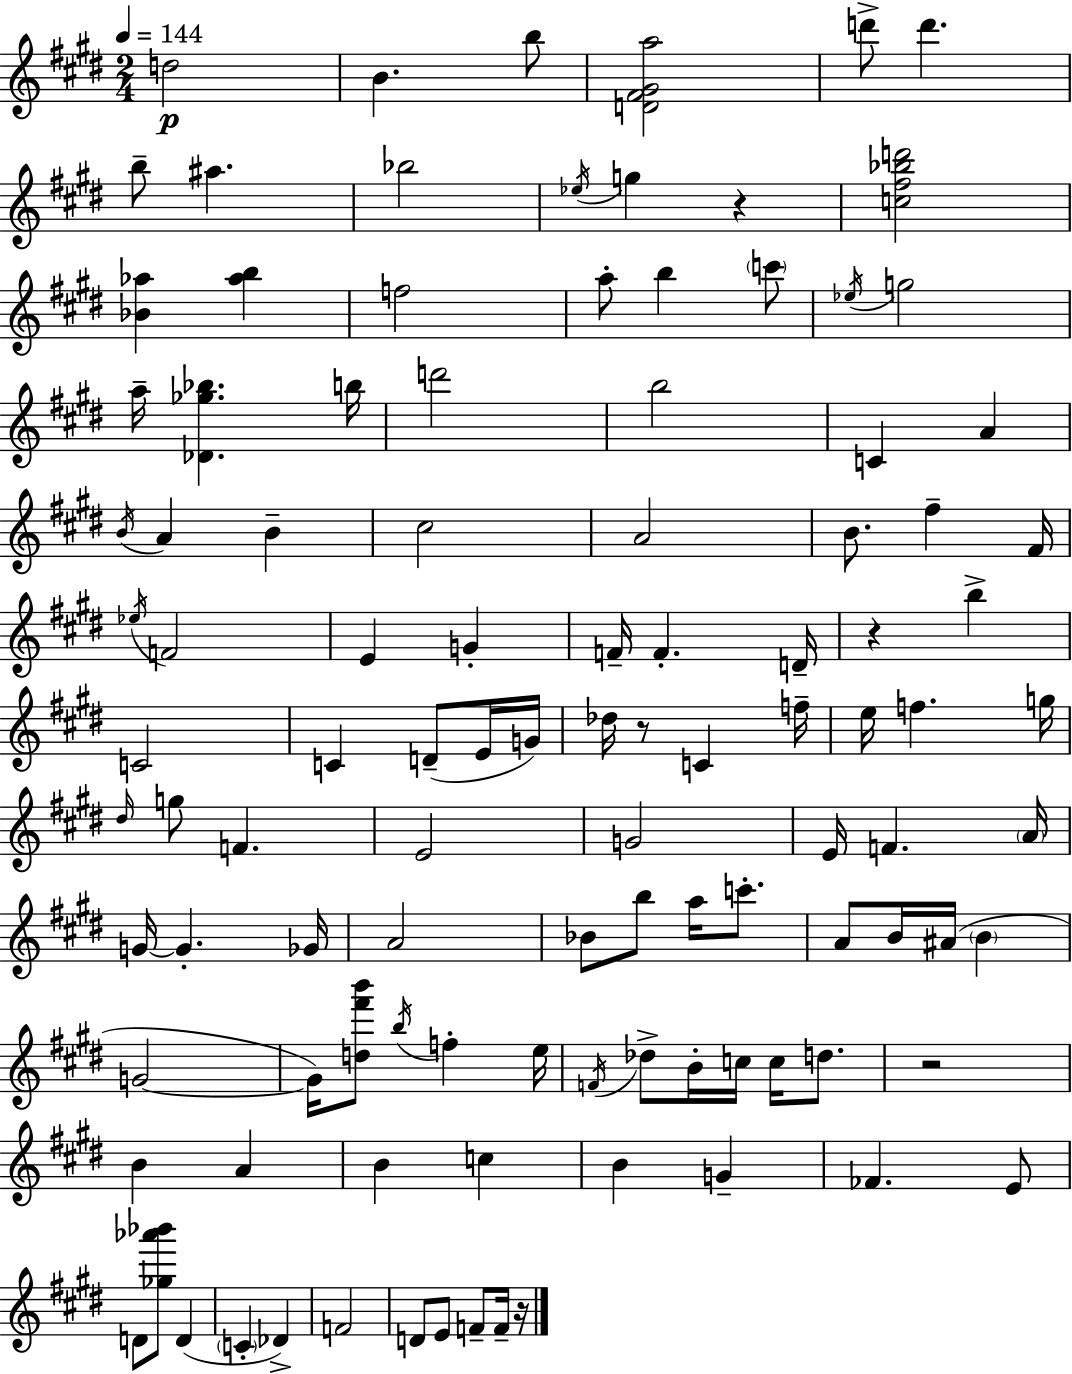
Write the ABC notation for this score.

X:1
T:
M:2/4
L:1/8
Q:1/4=144
K:E
!p!=d4 | B3 b | [=DFGa]4 | !accent!=d' =d'3 |
!tenuto!b ^a3 | _b4 | {/_e/2} =g2 z2 | [=cf_b=d']4 |
[_B_a]2 [_a=b]2 | =f4 | .a b2 =c' | {/_e/2} =g4 |
!tenuto!a/2 [_D_g_b]3 =b/2 | =d'4 | b4 | =C2 A2 |
{/B/2} A2 !tenuto!B2 | c4 | A4 | B3/2 !tenuto!f2 F/2 |
{/_e/2} =F4 | E2 .=G2 | !tenuto!=F/2 .=F3 !tenuto!=D/2 | z2 !accent!b2 |
=C4 | =C2 (!tenuto!=D E/2 =G/2) | _d/2 z =C2 !tenuto!=f/2 | e/2 =f3 =g/2 |
{d/2} =g =F3 | E4 | =G4 | E/2 =F3 A/2 |
=G/2- .=G3 _G/2 | A4 | _B =b a/2 .=c'3/2 | A B/2 (^A/2 B2 |
=G4- | =G/2) [=df'b'] {/b/2} .=f2 e/2 | {/=F/2} !accent!_d .B/2 =c/2 =c/2 =d3/2 | z4 |
B2 A2 | B2 =c2 | B2 !tenuto!=G2 | _F3 E |
=D [_g_a'_b'] (=D2 | .=C2 !accent!_D2) | =F4 | =D E !tenuto!=F !tenuto!=F/2 z/2 |]